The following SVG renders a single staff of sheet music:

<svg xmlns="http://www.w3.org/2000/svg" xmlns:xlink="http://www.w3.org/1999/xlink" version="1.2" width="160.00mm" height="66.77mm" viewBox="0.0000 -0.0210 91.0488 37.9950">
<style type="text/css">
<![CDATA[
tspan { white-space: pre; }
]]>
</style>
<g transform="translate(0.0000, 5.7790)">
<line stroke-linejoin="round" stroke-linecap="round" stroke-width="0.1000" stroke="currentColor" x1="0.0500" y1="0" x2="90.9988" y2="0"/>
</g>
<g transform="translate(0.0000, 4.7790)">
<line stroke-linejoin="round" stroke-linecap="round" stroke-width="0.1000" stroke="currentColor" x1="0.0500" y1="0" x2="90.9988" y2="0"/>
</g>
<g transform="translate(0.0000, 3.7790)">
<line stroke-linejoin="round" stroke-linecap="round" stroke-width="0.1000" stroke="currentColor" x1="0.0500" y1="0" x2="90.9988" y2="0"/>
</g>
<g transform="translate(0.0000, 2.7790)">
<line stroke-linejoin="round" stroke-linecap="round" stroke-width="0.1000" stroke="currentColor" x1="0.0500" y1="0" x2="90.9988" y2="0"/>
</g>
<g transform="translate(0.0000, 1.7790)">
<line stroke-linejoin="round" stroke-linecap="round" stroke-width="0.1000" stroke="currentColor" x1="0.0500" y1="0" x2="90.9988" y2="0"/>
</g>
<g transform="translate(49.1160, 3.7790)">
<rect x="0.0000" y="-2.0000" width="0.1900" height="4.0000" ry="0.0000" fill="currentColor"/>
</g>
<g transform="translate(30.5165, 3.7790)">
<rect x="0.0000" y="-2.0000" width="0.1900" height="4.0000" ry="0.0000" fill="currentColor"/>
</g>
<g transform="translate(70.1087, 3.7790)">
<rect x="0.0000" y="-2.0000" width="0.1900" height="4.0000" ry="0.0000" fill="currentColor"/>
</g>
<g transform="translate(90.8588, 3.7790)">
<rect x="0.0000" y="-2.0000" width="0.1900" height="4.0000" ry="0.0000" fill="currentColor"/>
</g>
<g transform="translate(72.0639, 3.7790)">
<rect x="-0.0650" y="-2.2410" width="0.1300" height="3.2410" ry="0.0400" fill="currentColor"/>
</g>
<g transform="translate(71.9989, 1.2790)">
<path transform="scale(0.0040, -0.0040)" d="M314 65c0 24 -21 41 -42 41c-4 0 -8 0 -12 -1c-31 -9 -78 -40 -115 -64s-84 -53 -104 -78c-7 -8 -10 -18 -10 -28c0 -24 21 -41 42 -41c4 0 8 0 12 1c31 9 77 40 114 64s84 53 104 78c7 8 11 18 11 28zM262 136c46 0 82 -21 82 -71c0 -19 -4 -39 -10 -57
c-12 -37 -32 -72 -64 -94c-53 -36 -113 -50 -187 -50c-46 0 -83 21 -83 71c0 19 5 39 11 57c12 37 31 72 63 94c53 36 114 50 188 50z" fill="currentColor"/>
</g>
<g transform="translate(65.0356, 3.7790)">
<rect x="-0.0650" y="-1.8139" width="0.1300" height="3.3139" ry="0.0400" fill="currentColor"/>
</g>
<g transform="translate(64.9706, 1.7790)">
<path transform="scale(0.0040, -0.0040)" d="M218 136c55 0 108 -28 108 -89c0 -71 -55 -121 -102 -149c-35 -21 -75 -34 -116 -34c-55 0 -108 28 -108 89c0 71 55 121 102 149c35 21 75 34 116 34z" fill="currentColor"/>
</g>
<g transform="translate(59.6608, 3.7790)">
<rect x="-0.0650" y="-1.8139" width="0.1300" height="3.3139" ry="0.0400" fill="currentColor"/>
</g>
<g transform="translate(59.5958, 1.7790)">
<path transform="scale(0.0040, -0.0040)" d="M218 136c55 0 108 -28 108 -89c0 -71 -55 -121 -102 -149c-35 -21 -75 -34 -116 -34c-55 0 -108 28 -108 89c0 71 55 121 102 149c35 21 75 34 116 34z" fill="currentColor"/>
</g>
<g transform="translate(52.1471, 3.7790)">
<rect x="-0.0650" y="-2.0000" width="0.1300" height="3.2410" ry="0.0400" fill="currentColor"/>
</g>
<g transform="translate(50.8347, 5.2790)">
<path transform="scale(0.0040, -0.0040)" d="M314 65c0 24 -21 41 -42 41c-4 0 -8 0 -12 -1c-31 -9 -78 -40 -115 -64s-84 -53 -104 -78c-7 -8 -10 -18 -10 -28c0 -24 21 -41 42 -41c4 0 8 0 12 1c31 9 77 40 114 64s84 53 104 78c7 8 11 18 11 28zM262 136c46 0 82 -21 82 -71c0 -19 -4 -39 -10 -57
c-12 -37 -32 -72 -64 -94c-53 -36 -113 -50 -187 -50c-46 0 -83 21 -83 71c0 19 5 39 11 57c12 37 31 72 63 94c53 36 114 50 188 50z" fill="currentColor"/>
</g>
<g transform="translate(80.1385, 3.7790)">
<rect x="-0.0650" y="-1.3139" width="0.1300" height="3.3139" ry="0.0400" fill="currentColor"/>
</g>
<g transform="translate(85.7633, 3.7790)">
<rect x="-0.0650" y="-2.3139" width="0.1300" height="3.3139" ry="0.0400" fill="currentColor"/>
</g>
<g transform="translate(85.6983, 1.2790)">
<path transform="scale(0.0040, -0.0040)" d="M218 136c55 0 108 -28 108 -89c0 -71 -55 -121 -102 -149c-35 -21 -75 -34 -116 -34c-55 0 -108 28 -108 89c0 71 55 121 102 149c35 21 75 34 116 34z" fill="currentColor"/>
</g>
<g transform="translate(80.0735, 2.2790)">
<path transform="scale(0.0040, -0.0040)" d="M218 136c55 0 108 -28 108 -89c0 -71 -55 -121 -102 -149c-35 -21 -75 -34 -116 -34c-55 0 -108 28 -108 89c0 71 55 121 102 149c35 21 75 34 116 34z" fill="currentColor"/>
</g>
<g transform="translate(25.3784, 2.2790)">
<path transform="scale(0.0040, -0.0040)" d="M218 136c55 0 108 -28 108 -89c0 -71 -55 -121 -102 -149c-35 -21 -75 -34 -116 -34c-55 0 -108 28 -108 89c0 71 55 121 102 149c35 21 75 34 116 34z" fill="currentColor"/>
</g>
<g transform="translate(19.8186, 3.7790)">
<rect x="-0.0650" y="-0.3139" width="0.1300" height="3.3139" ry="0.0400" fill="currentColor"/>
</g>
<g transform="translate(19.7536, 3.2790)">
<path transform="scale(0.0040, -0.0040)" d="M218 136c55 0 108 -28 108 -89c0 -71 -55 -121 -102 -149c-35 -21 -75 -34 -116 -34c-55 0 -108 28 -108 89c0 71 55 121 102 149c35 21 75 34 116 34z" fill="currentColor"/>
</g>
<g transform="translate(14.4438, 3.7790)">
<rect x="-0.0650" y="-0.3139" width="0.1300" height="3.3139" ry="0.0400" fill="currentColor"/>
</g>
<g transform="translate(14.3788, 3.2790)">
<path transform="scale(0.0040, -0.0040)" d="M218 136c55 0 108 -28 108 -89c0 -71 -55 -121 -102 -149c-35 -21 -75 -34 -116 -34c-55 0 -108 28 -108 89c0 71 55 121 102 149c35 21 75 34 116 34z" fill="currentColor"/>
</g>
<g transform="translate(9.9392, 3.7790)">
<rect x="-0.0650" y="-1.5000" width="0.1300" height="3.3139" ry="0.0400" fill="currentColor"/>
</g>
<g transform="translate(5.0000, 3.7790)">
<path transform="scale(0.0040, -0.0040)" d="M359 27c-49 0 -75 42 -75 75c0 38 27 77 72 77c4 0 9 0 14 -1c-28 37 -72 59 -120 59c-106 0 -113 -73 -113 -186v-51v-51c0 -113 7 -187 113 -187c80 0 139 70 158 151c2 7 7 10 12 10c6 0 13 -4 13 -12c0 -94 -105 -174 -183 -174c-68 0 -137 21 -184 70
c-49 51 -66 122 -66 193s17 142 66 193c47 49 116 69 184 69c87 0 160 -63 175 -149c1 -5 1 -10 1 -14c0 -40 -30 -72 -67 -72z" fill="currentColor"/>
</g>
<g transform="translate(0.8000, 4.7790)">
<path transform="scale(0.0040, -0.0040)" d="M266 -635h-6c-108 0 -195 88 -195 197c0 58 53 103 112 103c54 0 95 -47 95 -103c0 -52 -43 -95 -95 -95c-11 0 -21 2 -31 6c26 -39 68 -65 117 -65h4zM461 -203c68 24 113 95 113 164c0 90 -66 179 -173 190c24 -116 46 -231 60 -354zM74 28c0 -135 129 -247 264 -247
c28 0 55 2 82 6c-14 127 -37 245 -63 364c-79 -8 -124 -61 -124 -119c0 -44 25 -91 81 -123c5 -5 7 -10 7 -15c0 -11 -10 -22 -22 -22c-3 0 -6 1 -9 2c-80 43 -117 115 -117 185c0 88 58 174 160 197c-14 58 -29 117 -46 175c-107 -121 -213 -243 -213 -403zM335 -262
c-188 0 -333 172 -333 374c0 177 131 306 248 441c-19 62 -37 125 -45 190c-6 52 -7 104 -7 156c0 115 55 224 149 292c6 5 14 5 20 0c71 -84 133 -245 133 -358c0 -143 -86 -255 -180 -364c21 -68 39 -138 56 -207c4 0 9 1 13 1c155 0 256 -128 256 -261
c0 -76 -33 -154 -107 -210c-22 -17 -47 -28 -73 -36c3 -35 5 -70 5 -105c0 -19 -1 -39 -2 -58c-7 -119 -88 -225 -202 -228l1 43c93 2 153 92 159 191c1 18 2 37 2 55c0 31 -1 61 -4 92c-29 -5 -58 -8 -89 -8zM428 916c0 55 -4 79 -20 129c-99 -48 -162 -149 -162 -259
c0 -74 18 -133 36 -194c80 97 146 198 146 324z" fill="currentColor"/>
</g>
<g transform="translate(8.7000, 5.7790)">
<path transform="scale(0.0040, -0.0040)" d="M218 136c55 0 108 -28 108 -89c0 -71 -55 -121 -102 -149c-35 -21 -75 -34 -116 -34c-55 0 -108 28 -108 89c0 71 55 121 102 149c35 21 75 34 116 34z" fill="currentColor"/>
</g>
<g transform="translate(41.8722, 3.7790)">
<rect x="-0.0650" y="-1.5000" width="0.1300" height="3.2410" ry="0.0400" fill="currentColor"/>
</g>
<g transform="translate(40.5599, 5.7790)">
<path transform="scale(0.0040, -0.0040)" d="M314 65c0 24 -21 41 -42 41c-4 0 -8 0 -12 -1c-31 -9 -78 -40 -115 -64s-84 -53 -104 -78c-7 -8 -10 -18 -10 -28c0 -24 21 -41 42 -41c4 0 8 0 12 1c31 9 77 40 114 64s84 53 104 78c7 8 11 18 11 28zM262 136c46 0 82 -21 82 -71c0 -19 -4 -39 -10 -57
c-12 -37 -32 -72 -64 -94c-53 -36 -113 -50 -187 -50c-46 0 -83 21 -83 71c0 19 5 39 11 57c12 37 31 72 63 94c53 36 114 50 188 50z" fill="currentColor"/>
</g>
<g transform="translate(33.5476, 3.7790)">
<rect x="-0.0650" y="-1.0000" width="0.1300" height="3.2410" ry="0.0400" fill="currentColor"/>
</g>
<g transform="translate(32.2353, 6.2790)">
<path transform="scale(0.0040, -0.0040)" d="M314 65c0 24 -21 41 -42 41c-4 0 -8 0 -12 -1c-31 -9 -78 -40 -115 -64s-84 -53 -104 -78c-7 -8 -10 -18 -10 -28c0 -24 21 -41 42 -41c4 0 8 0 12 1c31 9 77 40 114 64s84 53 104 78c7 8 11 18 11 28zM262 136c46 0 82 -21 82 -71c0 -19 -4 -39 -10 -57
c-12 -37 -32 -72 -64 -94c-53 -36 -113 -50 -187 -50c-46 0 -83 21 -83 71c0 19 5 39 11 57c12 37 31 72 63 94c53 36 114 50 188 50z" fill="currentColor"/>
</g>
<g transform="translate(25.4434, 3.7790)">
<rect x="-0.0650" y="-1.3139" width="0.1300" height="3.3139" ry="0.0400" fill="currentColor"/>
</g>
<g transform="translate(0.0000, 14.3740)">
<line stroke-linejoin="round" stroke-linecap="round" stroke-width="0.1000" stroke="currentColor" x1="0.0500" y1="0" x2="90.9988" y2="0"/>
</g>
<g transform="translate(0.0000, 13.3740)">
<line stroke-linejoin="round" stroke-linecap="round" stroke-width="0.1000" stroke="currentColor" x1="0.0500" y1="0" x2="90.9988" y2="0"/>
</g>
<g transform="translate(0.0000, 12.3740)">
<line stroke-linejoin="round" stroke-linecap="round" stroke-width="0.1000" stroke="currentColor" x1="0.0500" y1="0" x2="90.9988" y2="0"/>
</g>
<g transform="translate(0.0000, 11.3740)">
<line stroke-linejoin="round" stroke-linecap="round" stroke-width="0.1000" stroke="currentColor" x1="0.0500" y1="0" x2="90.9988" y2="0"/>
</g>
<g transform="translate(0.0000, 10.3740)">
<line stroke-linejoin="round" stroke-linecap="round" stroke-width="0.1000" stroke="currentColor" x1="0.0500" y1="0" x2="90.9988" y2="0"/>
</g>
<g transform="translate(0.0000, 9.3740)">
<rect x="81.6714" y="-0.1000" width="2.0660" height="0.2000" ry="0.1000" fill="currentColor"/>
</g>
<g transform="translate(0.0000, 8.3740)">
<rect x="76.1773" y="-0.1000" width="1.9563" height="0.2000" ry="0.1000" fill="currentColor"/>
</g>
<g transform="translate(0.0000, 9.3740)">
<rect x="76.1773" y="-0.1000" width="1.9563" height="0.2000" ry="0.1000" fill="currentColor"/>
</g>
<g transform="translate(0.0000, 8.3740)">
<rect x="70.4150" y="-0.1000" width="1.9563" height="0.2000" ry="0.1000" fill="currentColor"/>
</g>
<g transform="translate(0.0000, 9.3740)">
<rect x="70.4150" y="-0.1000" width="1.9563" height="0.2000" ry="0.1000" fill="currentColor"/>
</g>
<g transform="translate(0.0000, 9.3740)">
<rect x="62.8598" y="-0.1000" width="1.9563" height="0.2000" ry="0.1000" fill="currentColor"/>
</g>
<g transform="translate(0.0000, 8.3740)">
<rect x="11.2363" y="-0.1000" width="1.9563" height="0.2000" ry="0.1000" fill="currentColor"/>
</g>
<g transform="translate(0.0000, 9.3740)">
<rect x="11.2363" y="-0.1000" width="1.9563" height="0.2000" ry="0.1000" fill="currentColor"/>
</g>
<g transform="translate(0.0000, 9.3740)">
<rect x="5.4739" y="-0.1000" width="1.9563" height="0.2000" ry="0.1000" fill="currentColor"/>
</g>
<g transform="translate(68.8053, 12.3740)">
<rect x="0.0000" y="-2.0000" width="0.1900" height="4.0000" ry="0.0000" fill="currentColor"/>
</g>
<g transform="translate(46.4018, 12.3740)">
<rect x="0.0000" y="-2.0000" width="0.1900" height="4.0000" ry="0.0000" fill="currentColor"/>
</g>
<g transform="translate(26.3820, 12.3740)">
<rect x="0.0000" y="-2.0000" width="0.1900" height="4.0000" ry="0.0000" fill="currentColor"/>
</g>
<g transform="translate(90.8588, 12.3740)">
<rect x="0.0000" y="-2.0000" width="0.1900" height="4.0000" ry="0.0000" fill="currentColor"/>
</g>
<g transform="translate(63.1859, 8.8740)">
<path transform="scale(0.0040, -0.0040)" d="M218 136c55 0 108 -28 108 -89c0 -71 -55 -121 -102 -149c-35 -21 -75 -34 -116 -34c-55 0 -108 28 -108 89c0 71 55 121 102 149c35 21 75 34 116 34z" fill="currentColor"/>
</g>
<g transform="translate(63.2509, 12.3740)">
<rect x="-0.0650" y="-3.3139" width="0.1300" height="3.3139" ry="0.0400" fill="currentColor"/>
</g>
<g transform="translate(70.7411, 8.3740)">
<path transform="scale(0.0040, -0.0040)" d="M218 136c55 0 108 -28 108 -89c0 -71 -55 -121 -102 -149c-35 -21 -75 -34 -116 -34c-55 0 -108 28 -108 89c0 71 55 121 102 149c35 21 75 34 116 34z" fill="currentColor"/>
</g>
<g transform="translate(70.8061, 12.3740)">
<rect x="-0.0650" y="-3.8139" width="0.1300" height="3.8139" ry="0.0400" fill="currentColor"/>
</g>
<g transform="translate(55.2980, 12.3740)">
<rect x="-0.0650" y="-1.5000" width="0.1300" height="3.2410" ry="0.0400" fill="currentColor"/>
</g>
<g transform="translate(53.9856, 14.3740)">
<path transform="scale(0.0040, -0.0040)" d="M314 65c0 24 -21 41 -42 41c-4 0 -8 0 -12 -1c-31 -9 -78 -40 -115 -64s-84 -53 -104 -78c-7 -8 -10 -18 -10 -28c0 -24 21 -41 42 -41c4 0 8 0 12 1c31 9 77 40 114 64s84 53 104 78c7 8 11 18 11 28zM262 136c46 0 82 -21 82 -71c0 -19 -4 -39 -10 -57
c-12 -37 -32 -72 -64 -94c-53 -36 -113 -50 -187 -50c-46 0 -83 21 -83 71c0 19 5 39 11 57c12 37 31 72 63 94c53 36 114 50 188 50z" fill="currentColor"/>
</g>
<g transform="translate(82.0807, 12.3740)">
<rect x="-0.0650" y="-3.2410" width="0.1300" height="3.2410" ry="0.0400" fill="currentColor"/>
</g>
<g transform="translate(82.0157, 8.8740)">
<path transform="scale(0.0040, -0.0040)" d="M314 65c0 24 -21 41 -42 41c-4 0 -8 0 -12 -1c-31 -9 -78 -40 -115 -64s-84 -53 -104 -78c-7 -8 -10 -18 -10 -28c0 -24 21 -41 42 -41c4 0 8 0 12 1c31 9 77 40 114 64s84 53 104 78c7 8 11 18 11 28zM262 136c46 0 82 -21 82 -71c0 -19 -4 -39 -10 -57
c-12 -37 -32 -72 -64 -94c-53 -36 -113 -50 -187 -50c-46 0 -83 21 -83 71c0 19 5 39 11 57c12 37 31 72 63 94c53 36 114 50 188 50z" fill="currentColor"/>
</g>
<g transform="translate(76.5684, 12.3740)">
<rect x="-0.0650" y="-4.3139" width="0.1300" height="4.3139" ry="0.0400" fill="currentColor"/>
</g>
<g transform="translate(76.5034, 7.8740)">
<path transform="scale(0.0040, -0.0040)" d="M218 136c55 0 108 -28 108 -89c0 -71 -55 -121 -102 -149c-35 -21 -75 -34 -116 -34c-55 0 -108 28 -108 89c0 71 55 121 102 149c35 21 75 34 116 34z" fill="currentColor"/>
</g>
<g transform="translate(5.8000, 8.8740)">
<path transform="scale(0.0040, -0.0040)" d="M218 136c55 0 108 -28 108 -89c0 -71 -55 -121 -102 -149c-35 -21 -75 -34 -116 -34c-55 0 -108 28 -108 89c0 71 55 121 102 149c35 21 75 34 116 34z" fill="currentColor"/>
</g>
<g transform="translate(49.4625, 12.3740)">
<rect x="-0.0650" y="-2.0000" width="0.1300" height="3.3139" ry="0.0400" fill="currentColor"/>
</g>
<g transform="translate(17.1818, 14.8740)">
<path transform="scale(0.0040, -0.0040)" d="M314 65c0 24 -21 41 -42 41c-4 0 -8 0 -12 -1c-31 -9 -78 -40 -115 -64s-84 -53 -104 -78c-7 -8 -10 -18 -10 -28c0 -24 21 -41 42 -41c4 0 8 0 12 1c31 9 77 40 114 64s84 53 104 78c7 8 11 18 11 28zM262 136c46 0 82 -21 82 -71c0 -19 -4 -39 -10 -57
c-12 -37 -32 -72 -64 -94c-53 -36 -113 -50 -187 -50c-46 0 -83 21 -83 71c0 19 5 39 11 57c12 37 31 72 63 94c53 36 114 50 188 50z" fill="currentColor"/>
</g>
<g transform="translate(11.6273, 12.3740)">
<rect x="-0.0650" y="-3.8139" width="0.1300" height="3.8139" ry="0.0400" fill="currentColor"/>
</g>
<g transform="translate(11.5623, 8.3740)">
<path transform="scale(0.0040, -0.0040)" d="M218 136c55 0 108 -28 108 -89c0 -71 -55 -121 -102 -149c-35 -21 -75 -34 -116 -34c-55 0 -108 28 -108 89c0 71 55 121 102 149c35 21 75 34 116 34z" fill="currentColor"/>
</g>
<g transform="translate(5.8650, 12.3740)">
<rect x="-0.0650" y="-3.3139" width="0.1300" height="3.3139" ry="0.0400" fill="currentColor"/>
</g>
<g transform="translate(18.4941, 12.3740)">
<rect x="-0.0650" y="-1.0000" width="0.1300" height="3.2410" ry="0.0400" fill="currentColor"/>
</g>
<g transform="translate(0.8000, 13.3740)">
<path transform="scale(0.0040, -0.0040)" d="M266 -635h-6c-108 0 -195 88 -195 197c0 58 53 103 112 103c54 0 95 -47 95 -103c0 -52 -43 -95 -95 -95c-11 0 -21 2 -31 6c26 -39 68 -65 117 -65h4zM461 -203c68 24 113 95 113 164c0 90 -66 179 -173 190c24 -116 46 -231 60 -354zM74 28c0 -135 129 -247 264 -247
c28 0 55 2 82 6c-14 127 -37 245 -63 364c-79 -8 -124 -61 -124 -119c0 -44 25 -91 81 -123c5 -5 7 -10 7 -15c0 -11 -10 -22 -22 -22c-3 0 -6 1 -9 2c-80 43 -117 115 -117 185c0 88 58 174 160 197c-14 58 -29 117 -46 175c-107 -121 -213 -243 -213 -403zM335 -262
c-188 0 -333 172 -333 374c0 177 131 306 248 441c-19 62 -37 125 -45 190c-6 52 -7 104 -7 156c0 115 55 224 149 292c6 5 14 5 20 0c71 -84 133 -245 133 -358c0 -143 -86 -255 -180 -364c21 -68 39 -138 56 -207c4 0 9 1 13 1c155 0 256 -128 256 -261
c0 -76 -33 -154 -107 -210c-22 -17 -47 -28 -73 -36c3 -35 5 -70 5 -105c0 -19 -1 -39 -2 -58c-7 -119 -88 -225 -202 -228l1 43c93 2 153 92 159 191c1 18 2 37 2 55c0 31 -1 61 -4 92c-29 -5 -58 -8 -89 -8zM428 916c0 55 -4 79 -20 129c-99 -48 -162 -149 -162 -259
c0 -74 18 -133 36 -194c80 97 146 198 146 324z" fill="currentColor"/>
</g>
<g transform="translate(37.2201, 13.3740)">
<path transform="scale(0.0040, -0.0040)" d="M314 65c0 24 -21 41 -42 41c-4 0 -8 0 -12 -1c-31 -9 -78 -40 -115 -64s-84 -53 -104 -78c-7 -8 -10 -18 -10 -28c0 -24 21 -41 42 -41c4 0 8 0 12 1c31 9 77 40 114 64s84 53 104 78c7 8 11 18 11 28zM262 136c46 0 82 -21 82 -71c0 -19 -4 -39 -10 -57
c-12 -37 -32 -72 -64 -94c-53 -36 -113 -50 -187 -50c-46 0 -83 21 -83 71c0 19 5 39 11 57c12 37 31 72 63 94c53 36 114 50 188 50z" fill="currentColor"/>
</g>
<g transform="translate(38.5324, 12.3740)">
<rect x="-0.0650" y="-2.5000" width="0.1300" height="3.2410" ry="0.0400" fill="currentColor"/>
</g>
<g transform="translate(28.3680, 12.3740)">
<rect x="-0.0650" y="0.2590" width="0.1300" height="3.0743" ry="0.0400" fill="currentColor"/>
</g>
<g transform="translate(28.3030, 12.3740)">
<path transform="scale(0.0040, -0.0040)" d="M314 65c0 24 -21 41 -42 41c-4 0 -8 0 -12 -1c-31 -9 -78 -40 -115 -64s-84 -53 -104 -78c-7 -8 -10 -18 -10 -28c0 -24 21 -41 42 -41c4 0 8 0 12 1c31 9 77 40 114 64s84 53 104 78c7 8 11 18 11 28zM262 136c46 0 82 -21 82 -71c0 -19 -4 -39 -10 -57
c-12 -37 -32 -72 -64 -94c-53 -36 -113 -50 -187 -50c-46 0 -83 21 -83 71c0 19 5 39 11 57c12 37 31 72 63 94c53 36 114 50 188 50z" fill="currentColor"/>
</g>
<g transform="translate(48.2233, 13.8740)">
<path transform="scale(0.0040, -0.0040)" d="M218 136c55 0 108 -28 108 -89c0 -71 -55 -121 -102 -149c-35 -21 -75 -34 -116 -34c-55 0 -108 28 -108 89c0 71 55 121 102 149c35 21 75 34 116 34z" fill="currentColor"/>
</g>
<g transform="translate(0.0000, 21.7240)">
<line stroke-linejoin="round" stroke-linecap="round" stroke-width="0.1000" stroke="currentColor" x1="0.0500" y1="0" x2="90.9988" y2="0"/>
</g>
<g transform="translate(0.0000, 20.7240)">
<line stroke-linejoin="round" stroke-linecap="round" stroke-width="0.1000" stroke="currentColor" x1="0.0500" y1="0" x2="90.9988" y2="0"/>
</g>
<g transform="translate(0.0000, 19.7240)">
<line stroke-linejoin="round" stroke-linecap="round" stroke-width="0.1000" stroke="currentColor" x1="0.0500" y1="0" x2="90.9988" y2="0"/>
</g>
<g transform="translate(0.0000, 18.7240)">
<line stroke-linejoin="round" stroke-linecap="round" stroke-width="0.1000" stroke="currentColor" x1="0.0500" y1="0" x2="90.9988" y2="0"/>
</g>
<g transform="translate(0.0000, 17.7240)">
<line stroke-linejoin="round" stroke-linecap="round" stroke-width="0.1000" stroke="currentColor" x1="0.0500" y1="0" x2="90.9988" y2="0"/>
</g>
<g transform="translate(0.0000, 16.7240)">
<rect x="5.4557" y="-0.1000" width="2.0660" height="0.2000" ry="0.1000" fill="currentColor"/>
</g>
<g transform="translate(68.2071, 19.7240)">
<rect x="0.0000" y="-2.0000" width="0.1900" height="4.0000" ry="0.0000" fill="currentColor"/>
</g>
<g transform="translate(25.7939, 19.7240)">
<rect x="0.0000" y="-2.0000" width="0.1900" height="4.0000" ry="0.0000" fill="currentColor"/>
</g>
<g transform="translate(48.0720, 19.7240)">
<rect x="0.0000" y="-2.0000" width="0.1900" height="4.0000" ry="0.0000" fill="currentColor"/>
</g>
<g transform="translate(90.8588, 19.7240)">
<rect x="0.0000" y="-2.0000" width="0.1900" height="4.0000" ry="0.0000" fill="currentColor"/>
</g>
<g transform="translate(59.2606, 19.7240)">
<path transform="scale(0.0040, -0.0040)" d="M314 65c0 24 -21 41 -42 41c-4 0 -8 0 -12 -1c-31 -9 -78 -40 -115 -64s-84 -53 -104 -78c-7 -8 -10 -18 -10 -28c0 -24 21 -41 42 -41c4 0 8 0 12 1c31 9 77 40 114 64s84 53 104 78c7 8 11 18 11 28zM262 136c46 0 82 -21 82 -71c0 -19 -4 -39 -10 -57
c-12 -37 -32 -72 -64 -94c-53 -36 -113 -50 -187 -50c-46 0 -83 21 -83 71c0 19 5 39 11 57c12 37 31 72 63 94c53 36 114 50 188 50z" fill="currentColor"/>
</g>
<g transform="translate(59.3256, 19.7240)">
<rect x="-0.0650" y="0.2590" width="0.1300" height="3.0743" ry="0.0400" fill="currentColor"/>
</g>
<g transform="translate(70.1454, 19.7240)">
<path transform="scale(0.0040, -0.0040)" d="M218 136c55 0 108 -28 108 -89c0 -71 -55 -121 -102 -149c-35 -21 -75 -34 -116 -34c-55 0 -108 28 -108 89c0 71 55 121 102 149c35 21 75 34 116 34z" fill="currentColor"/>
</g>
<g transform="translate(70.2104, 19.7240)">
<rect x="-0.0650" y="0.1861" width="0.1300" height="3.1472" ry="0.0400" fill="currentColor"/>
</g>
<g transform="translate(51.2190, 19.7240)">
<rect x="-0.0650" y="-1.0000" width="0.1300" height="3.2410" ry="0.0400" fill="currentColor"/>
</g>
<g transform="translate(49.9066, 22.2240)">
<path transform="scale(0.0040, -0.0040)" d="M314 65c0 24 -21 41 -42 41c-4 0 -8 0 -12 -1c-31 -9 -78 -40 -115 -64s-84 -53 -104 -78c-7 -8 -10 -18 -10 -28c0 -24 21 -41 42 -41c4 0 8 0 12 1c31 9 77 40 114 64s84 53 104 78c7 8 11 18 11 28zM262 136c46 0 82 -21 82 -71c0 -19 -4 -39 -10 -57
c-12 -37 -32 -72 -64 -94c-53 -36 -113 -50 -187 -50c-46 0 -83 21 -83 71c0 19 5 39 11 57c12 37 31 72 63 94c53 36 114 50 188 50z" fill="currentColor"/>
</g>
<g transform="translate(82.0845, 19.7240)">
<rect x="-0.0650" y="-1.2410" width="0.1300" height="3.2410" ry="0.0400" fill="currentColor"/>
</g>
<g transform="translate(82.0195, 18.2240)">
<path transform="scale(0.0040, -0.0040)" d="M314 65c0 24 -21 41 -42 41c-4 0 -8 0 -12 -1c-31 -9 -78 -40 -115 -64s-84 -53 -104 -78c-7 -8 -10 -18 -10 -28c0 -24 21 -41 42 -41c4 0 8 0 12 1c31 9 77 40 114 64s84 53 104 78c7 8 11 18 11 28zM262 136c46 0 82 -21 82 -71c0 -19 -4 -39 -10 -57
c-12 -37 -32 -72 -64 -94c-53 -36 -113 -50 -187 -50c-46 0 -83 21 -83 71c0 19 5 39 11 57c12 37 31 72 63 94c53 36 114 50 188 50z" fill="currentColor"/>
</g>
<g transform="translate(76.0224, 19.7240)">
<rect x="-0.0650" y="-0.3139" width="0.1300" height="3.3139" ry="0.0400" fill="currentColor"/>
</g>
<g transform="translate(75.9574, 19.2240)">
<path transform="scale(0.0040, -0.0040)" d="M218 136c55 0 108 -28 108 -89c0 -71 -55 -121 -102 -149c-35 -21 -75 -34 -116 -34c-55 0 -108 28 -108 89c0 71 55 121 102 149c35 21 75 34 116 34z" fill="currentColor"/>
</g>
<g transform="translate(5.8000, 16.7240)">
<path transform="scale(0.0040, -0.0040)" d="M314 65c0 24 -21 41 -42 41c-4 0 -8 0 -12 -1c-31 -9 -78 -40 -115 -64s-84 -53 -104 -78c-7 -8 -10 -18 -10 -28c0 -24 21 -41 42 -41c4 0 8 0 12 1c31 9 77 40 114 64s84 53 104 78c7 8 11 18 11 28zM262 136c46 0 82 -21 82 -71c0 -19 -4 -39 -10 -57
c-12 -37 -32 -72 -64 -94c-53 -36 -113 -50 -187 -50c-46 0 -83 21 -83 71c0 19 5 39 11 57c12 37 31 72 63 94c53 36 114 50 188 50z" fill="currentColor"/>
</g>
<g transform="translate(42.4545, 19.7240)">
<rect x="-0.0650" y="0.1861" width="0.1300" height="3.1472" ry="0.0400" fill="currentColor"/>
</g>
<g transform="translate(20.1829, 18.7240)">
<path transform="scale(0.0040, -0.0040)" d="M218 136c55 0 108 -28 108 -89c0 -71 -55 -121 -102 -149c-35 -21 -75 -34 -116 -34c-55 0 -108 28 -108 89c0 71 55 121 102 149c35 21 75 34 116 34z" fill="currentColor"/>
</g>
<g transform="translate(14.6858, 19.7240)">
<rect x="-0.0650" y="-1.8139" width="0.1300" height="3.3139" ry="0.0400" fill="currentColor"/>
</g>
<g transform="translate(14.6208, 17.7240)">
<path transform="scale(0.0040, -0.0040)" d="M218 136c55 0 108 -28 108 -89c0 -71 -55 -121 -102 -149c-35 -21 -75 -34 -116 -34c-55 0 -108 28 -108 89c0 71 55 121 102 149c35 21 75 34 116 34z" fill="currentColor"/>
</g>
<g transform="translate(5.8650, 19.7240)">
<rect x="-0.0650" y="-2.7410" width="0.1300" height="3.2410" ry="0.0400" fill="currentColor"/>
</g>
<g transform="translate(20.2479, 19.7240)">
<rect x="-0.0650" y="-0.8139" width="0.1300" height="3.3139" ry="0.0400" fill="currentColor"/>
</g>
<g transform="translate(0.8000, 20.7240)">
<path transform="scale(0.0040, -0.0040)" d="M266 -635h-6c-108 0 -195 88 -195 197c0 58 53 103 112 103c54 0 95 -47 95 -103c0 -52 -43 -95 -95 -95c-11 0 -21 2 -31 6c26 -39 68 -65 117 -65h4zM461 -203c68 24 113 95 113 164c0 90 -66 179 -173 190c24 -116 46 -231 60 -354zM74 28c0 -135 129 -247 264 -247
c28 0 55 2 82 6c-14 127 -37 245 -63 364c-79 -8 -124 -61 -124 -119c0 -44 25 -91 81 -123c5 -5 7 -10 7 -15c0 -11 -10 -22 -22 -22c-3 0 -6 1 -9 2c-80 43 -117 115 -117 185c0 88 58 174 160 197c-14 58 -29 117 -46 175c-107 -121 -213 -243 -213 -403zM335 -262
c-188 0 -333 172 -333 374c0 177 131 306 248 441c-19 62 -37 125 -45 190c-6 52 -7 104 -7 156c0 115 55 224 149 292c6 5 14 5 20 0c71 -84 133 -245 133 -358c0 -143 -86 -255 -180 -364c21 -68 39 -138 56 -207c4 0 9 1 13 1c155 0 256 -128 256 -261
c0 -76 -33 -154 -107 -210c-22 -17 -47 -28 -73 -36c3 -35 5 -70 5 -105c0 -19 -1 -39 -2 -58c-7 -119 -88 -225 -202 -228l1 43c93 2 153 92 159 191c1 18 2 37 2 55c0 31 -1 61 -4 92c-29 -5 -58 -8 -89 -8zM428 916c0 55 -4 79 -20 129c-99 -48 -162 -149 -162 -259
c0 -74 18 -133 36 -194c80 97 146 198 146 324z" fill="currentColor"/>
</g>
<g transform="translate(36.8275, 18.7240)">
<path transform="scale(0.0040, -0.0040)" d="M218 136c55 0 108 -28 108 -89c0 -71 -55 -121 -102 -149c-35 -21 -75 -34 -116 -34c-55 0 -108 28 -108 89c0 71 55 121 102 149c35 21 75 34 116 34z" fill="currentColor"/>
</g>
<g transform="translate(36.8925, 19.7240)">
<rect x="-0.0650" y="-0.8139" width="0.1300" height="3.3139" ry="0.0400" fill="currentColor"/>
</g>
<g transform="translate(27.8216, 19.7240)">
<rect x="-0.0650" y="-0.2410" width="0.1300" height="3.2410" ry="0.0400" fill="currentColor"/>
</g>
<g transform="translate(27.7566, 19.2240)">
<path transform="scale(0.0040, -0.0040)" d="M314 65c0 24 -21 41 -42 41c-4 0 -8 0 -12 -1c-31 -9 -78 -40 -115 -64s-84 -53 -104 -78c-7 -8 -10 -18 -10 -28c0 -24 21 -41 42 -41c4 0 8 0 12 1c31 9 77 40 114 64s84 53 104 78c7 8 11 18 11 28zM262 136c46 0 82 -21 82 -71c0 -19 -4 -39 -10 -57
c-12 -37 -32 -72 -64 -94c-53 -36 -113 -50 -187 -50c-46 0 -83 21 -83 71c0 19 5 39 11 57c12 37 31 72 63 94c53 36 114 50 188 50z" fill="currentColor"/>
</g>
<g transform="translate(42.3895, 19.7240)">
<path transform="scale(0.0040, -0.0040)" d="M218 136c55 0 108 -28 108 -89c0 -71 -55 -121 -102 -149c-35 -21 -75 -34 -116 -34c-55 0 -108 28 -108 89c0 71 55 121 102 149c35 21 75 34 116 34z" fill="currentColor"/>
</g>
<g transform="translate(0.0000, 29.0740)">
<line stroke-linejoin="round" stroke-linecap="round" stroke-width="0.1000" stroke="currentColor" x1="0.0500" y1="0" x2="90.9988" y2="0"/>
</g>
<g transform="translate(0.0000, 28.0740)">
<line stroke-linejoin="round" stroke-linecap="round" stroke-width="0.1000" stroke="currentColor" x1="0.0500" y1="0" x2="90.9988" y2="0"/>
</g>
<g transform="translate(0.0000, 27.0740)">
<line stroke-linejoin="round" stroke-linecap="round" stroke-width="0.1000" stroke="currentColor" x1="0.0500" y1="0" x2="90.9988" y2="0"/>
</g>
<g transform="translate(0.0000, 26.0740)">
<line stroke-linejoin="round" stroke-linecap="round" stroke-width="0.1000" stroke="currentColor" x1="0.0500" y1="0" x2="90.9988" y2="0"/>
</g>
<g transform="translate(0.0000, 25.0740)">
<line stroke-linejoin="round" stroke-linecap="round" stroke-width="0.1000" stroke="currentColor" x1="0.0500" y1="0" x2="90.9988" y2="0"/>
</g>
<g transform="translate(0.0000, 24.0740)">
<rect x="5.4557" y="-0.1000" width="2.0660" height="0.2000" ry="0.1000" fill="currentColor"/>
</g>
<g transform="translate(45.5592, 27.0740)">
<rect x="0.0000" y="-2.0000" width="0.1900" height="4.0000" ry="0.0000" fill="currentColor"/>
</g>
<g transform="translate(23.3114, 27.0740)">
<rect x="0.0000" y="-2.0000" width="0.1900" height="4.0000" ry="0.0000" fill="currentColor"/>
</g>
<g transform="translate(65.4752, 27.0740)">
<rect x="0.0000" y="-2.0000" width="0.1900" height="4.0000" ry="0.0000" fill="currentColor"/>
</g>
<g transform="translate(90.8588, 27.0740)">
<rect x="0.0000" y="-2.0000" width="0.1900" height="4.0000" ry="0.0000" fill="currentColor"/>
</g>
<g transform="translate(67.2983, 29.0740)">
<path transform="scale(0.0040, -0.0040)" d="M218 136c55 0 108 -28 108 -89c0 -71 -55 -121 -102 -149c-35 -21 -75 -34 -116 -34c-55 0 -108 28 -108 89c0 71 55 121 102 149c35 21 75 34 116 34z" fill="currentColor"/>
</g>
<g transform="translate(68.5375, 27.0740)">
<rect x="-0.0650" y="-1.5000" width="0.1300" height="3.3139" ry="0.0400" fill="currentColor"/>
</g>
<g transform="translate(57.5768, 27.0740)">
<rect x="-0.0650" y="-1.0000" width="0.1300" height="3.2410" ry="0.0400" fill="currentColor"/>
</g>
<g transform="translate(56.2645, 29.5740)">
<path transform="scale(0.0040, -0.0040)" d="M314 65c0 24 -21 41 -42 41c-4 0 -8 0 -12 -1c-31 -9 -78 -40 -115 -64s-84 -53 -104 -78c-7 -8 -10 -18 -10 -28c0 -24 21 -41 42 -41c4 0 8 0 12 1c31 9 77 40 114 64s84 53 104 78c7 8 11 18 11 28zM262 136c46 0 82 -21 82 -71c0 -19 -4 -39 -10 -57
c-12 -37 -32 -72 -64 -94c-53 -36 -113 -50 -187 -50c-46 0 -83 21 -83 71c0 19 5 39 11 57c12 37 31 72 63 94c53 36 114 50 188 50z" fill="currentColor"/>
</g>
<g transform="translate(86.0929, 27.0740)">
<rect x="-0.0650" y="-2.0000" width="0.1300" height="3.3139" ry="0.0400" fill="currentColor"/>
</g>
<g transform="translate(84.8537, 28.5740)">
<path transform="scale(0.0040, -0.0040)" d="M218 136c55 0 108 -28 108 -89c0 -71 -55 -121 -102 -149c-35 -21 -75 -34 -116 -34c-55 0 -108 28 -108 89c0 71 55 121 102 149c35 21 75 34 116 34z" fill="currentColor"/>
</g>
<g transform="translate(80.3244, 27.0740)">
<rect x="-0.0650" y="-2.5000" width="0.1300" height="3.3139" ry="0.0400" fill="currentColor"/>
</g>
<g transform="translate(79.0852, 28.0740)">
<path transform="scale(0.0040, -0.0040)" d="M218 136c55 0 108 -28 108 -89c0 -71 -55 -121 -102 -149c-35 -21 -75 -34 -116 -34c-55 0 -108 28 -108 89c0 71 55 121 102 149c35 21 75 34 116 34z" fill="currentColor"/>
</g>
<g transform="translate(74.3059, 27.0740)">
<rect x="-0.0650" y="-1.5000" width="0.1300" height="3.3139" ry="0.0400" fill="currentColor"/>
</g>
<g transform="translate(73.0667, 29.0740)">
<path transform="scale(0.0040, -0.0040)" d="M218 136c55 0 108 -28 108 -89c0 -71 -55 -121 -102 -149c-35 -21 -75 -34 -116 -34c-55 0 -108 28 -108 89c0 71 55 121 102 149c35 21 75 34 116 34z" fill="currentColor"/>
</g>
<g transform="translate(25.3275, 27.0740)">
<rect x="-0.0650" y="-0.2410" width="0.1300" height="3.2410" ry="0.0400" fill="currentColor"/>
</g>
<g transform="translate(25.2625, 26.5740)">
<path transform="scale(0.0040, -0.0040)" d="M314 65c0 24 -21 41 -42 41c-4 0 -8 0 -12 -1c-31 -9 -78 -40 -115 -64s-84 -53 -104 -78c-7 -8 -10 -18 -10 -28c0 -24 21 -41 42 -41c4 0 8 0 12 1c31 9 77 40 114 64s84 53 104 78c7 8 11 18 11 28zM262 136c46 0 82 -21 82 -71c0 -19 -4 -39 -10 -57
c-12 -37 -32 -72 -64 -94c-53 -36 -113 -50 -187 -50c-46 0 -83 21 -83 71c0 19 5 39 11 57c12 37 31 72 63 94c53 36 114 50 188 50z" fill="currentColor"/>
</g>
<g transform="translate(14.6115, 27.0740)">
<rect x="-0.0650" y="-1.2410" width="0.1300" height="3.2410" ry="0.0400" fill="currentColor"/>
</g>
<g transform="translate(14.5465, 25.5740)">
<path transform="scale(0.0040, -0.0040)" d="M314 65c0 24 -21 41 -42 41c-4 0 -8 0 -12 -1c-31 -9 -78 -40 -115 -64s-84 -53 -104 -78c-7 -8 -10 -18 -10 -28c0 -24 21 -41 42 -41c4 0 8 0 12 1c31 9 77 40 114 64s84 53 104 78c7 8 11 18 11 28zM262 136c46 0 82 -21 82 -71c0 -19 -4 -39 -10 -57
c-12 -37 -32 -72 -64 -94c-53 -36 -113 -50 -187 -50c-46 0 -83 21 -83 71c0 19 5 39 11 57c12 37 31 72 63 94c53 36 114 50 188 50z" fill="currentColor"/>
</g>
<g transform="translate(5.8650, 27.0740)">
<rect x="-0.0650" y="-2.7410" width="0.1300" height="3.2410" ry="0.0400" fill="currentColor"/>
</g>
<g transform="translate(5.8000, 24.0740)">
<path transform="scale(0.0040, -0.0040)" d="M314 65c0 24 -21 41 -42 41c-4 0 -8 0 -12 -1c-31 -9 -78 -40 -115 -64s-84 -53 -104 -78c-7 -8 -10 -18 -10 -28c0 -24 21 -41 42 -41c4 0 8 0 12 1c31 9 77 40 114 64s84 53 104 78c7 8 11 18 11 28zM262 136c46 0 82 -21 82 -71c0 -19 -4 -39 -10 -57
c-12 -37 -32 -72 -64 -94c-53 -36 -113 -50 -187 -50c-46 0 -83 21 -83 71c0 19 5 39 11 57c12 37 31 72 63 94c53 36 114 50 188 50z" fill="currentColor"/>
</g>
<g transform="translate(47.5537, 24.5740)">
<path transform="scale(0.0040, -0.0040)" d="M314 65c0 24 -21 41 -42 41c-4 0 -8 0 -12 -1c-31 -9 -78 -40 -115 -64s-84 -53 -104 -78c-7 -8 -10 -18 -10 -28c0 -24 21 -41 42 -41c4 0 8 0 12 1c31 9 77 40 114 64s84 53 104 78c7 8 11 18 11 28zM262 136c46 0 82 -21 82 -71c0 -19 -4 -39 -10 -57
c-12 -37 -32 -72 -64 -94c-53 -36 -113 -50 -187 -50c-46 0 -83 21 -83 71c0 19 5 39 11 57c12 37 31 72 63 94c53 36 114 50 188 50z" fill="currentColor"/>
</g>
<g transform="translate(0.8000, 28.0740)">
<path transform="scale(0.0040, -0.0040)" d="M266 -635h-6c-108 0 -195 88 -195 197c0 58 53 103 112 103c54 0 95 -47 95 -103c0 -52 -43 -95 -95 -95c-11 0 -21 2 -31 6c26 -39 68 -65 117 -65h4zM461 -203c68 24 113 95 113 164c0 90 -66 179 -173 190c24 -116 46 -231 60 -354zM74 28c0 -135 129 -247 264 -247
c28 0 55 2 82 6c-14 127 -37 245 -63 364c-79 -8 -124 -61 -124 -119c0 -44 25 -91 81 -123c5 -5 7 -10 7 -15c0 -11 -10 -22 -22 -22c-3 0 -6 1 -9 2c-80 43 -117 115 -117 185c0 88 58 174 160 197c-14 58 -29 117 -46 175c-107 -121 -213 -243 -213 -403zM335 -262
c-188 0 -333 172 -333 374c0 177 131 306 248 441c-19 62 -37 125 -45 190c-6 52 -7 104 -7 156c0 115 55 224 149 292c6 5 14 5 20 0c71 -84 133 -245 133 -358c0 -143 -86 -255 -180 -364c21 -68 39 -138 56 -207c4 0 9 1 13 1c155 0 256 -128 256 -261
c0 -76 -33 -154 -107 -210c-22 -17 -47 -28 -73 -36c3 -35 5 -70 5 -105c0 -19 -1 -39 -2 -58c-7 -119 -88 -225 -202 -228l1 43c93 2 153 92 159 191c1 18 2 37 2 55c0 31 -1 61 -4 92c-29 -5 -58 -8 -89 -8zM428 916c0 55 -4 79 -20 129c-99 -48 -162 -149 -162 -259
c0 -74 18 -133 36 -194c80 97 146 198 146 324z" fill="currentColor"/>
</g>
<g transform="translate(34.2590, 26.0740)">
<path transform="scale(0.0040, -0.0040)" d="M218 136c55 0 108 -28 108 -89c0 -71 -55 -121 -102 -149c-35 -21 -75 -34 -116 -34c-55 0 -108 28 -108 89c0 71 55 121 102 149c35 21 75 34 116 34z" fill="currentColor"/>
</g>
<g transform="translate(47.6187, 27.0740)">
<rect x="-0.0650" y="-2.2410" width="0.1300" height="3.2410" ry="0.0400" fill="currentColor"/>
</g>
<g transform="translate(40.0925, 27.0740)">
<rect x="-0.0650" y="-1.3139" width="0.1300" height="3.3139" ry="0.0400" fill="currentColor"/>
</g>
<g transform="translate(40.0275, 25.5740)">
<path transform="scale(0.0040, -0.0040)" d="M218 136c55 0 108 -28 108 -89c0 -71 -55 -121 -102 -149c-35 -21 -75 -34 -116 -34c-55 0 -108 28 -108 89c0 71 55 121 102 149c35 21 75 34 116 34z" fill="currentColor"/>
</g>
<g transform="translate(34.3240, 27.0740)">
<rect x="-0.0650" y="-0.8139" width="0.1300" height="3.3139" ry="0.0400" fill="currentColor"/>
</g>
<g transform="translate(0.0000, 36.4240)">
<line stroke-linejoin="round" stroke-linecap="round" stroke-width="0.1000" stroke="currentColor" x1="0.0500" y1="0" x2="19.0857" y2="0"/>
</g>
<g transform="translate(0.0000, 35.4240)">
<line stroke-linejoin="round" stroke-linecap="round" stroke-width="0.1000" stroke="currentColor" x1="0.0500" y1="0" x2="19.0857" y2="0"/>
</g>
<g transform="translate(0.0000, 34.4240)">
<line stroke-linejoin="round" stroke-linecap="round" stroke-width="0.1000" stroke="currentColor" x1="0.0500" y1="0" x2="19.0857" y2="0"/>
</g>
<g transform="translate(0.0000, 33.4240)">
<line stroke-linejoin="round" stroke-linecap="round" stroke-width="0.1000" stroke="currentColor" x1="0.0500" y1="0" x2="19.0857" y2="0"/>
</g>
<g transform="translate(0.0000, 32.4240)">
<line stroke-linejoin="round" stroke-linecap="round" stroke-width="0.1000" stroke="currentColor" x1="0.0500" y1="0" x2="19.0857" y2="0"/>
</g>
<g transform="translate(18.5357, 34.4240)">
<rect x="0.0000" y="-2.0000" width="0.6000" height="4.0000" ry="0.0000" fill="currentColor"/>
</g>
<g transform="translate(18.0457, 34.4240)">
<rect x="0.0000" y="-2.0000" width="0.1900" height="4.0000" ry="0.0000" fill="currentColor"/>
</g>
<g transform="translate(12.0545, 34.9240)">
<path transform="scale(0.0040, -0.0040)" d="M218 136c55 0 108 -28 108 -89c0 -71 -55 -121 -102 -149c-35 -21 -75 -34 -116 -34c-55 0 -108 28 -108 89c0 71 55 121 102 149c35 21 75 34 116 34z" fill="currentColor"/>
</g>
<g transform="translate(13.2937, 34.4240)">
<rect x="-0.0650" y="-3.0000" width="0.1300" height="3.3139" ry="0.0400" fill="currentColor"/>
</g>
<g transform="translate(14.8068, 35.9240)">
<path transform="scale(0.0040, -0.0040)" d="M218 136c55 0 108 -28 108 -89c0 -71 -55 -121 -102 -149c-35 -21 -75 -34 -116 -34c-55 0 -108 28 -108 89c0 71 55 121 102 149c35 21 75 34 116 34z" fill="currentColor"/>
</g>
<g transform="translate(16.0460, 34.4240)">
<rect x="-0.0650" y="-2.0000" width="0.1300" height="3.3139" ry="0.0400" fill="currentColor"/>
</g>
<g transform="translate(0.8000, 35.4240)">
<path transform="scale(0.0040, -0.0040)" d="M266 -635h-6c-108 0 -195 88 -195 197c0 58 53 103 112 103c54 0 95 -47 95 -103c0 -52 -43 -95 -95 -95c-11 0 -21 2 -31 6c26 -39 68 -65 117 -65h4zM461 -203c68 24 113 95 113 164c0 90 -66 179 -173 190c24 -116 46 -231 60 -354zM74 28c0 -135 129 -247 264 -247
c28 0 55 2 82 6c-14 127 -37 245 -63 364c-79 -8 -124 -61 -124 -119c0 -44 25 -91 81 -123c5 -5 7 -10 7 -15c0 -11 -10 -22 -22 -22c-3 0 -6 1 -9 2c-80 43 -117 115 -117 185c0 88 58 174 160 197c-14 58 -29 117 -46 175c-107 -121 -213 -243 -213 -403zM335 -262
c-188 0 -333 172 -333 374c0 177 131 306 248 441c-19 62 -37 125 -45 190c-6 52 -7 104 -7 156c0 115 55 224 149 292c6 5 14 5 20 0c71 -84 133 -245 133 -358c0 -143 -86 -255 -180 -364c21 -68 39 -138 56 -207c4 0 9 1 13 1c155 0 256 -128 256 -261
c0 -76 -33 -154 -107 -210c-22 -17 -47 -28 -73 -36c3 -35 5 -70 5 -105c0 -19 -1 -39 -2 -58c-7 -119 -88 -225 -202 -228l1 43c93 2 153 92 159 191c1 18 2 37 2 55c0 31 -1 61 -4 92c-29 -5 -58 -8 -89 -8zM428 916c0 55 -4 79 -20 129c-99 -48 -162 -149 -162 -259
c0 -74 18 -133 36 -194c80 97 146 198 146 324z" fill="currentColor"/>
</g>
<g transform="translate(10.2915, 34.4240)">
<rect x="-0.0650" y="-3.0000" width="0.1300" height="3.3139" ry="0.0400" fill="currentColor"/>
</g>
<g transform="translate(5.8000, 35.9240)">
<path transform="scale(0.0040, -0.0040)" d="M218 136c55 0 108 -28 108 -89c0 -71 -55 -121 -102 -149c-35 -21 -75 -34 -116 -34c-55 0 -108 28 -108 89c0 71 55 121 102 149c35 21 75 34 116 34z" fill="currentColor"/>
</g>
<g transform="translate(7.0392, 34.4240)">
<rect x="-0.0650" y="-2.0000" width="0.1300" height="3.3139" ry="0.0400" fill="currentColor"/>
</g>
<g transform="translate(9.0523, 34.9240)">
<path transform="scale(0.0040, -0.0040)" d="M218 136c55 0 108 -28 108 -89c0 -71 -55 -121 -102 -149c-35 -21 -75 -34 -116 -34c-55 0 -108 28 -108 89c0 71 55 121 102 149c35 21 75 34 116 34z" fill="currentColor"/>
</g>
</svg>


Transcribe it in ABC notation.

X:1
T:
M:C
L:1/8
K:C
E2 c2 c2 e2 | D4 E4 | F4 f2 f2 | g4 e2 g2 |
b2 c'2 D4 | B4 G4 | F2 E4 b2 | c'2 d'2 b4 |
a4 f2 d2 | c4 d2 B2 | D4 B4 | B2 c2 e4 |
a4 e4 | c4 d2 e2 | g4 D4 | E2 E2 G2 F2 |
F2 A2 A2 F2 |]